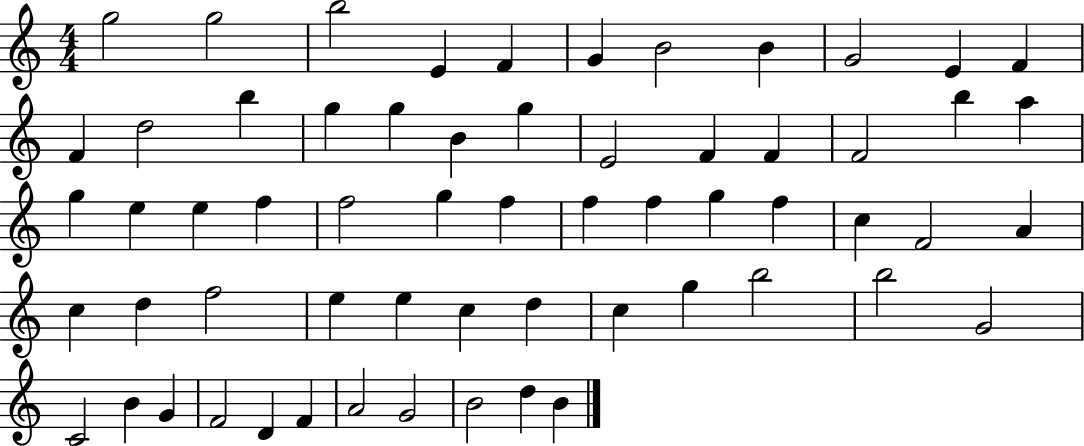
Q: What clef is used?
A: treble